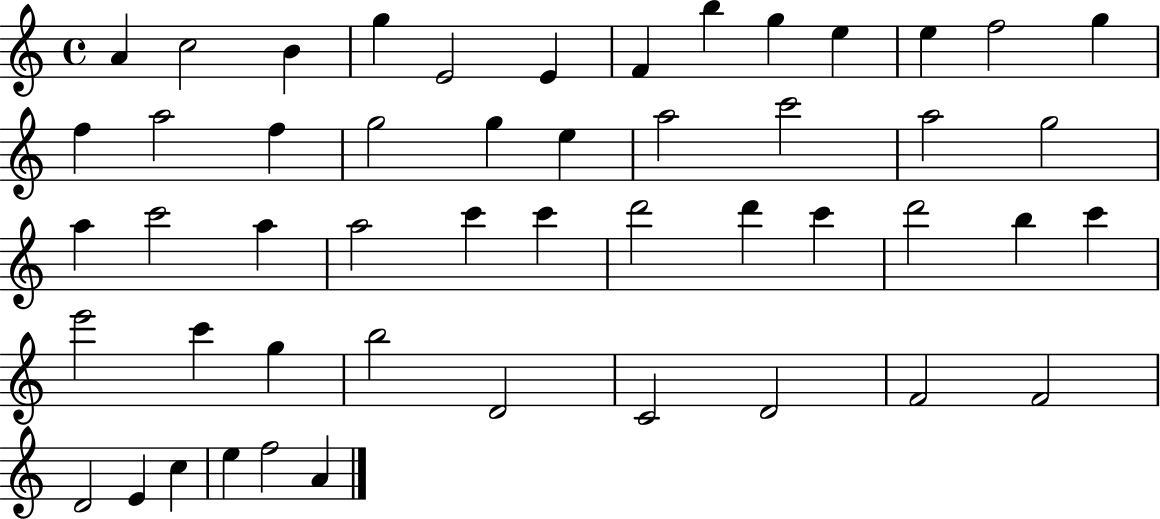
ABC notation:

X:1
T:
M:C
L:1/8
K:C
A2 c4 B2 | g2 E4 E2 | F2 b2 g2 e2 | e2 f4 g2 |
f2 a4 f2 | g4 g2 e2 | a4 c'4 | a4 g4 |
a2 c'4 a2 | a4 c'2 c'2 | d'4 d'2 c'2 | d'4 b2 c'2 |
e'4 c'2 g2 | b4 D4 | C4 D4 | F4 F4 |
D4 E2 c2 | e2 f4 A2 |]